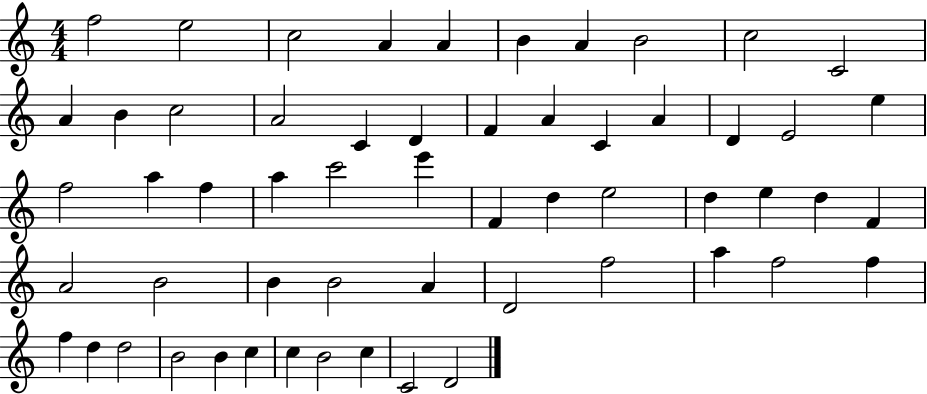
X:1
T:
M:4/4
L:1/8
K:C
f4 e4 | c4 A2 A2 | B2 A2 B4 | c4 C4 |
A2 B2 c4 | A4 C2 D2 | F2 A2 C2 A2 | D2 E4 e2 |
f4 a2 f2 | a2 c'4 e'2 | F2 d2 e4 | d2 e2 d2 F2 |
A4 B4 | B2 B4 A2 | D4 f4 | a2 f4 f2 |
f2 d2 d4 | B4 B2 c2 | c2 B4 c2 | C4 D4 |]